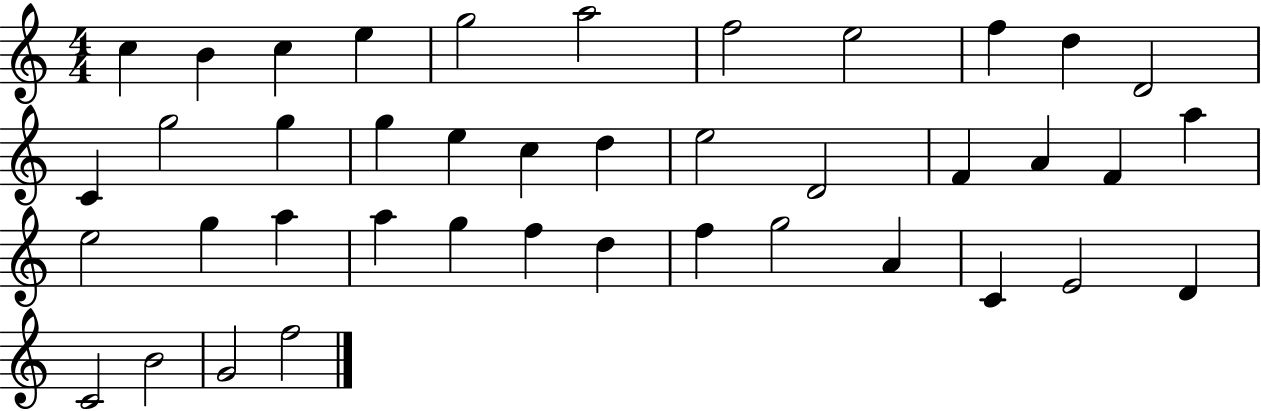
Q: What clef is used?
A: treble